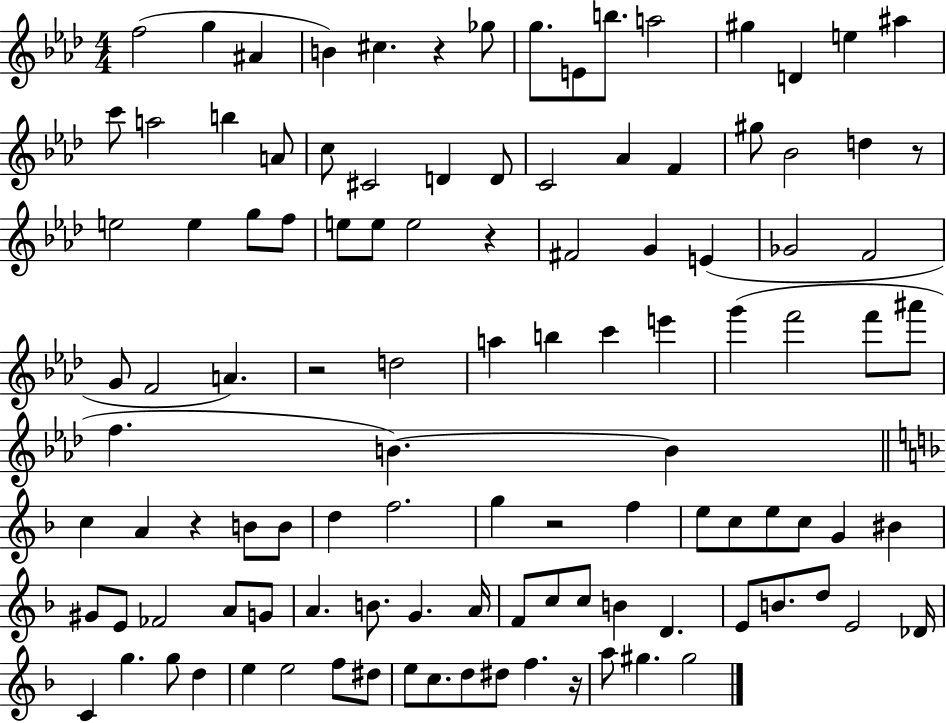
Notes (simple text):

F5/h G5/q A#4/q B4/q C#5/q. R/q Gb5/e G5/e. E4/e B5/e. A5/h G#5/q D4/q E5/q A#5/q C6/e A5/h B5/q A4/e C5/e C#4/h D4/q D4/e C4/h Ab4/q F4/q G#5/e Bb4/h D5/q R/e E5/h E5/q G5/e F5/e E5/e E5/e E5/h R/q F#4/h G4/q E4/q Gb4/h F4/h G4/e F4/h A4/q. R/h D5/h A5/q B5/q C6/q E6/q G6/q F6/h F6/e A#6/e F5/q. B4/q. B4/q C5/q A4/q R/q B4/e B4/e D5/q F5/h. G5/q R/h F5/q E5/e C5/e E5/e C5/e G4/q B#4/q G#4/e E4/e Fb4/h A4/e G4/e A4/q. B4/e. G4/q. A4/s F4/e C5/e C5/e B4/q D4/q. E4/e B4/e. D5/e E4/h Db4/s C4/q G5/q. G5/e D5/q E5/q E5/h F5/e D#5/e E5/e C5/e. D5/e D#5/e F5/q. R/s A5/e G#5/q. G#5/h